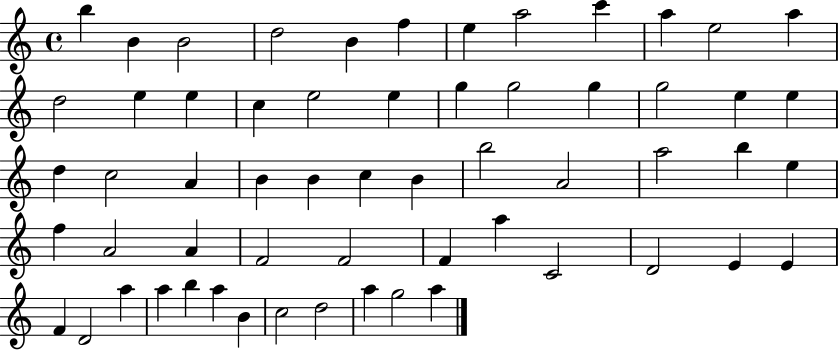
{
  \clef treble
  \time 4/4
  \defaultTimeSignature
  \key c \major
  b''4 b'4 b'2 | d''2 b'4 f''4 | e''4 a''2 c'''4 | a''4 e''2 a''4 | \break d''2 e''4 e''4 | c''4 e''2 e''4 | g''4 g''2 g''4 | g''2 e''4 e''4 | \break d''4 c''2 a'4 | b'4 b'4 c''4 b'4 | b''2 a'2 | a''2 b''4 e''4 | \break f''4 a'2 a'4 | f'2 f'2 | f'4 a''4 c'2 | d'2 e'4 e'4 | \break f'4 d'2 a''4 | a''4 b''4 a''4 b'4 | c''2 d''2 | a''4 g''2 a''4 | \break \bar "|."
}